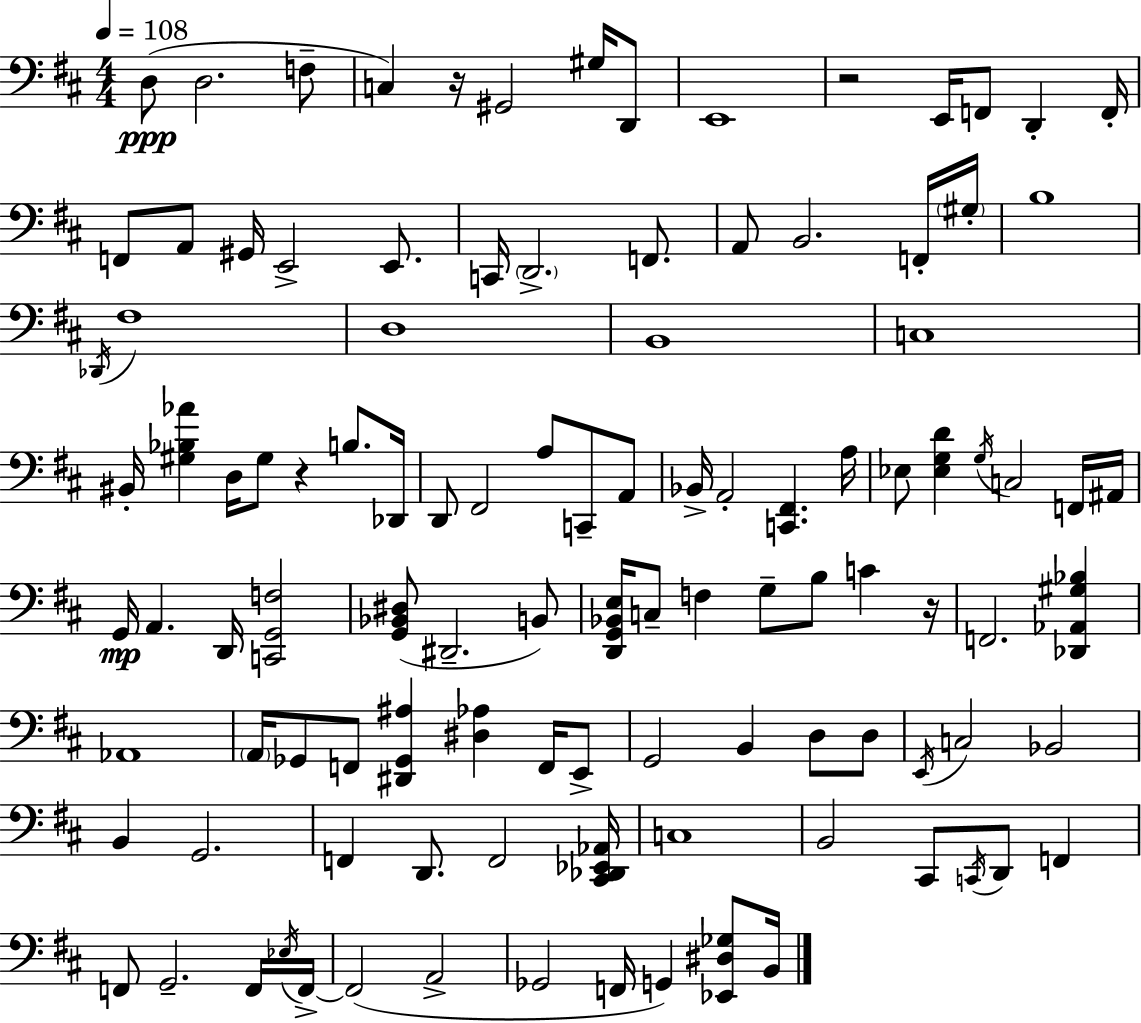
D3/e D3/h. F3/e C3/q R/s G#2/h G#3/s D2/e E2/w R/h E2/s F2/e D2/q F2/s F2/e A2/e G#2/s E2/h E2/e. C2/s D2/h. F2/e. A2/e B2/h. F2/s G#3/s B3/w {Db2/s} F#3/w D3/w B2/w C3/w B#2/s [G#3,Bb3,Ab4]/q D3/s G#3/e R/q B3/e. Db2/s D2/e F#2/h A3/e C2/e A2/e Bb2/s A2/h [C2,F#2]/q. A3/s Eb3/e [Eb3,G3,D4]/q {G3/s} C3/h F2/s A#2/s G2/s A2/q. D2/s [C2,G2,F3]/h [G2,Bb2,D#3]/e D#2/h. B2/e [D2,G2,Bb2,E3]/s C3/e F3/q G3/e B3/e C4/q R/s F2/h. [Db2,Ab2,G#3,Bb3]/q Ab2/w A2/s Gb2/e F2/e [D#2,Gb2,A#3]/q [D#3,Ab3]/q F2/s E2/e G2/h B2/q D3/e D3/e {E2/s} C3/h Bb2/h B2/q G2/h. F2/q D2/e. F2/h [C#2,Db2,Eb2,Ab2]/s C3/w B2/h C#2/e {C2/s} D2/e F2/q F2/e G2/h. F2/s {Eb3/s} F2/s F2/h A2/h Gb2/h F2/s G2/q [Eb2,D#3,Gb3]/e B2/s